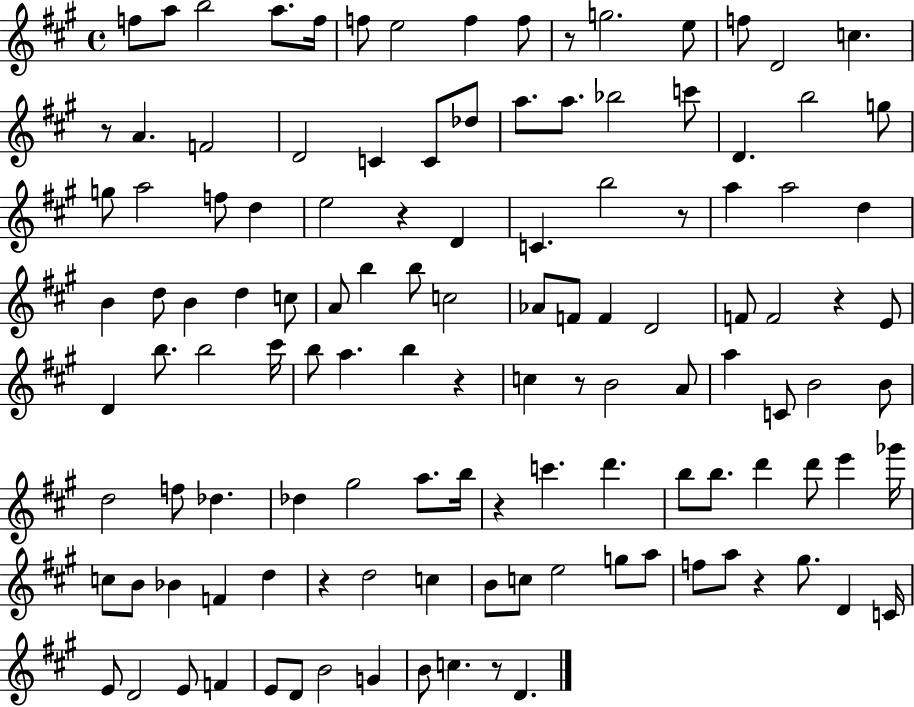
F5/e A5/e B5/h A5/e. F5/s F5/e E5/h F5/q F5/e R/e G5/h. E5/e F5/e D4/h C5/q. R/e A4/q. F4/h D4/h C4/q C4/e Db5/e A5/e. A5/e. Bb5/h C6/e D4/q. B5/h G5/e G5/e A5/h F5/e D5/q E5/h R/q D4/q C4/q. B5/h R/e A5/q A5/h D5/q B4/q D5/e B4/q D5/q C5/e A4/e B5/q B5/e C5/h Ab4/e F4/e F4/q D4/h F4/e F4/h R/q E4/e D4/q B5/e. B5/h C#6/s B5/e A5/q. B5/q R/q C5/q R/e B4/h A4/e A5/q C4/e B4/h B4/e D5/h F5/e Db5/q. Db5/q G#5/h A5/e. B5/s R/q C6/q. D6/q. B5/e B5/e. D6/q D6/e E6/q Gb6/s C5/e B4/e Bb4/q F4/q D5/q R/q D5/h C5/q B4/e C5/e E5/h G5/e A5/e F5/e A5/e R/q G#5/e. D4/q C4/s E4/e D4/h E4/e F4/q E4/e D4/e B4/h G4/q B4/e C5/q. R/e D4/q.